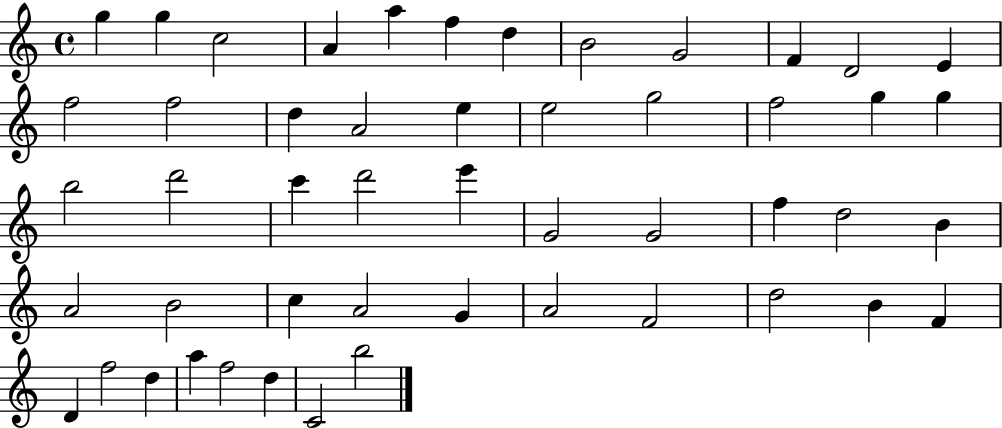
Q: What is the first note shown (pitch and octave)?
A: G5